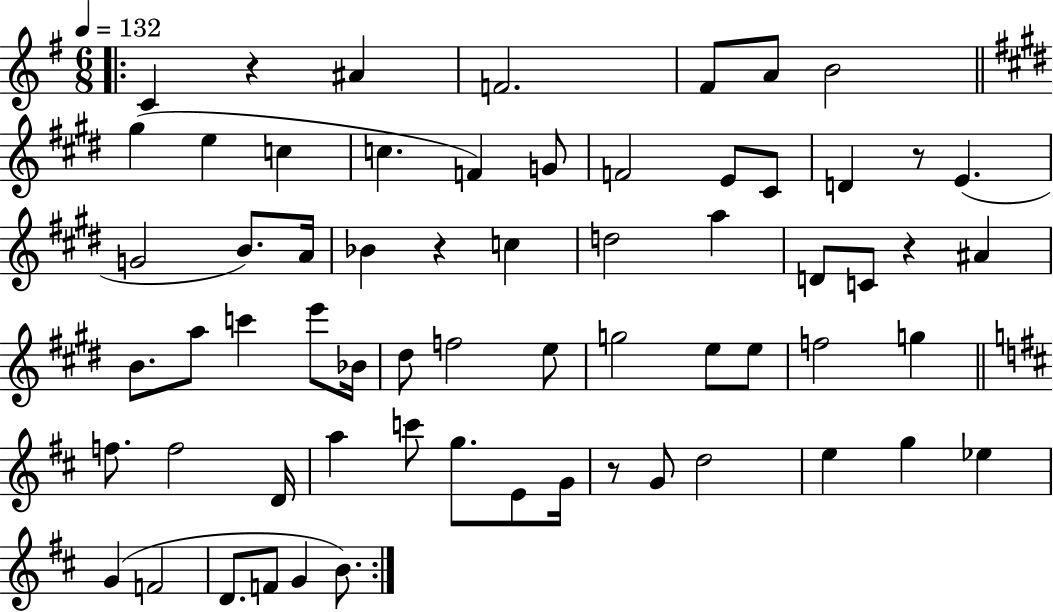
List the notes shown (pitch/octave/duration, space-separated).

C4/q R/q A#4/q F4/h. F#4/e A4/e B4/h G#5/q E5/q C5/q C5/q. F4/q G4/e F4/h E4/e C#4/e D4/q R/e E4/q. G4/h B4/e. A4/s Bb4/q R/q C5/q D5/h A5/q D4/e C4/e R/q A#4/q B4/e. A5/e C6/q E6/e Bb4/s D#5/e F5/h E5/e G5/h E5/e E5/e F5/h G5/q F5/e. F5/h D4/s A5/q C6/e G5/e. E4/e G4/s R/e G4/e D5/h E5/q G5/q Eb5/q G4/q F4/h D4/e. F4/e G4/q B4/e.